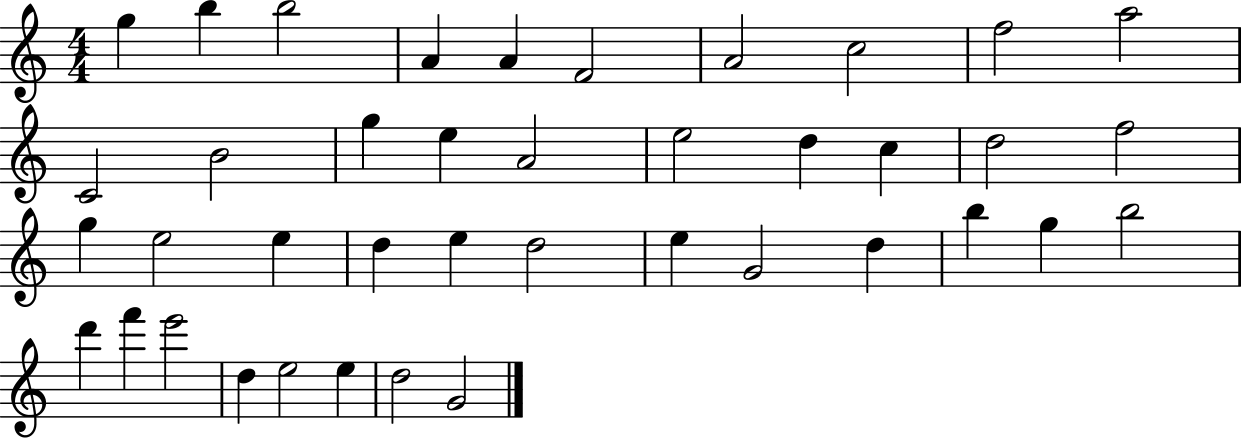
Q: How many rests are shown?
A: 0